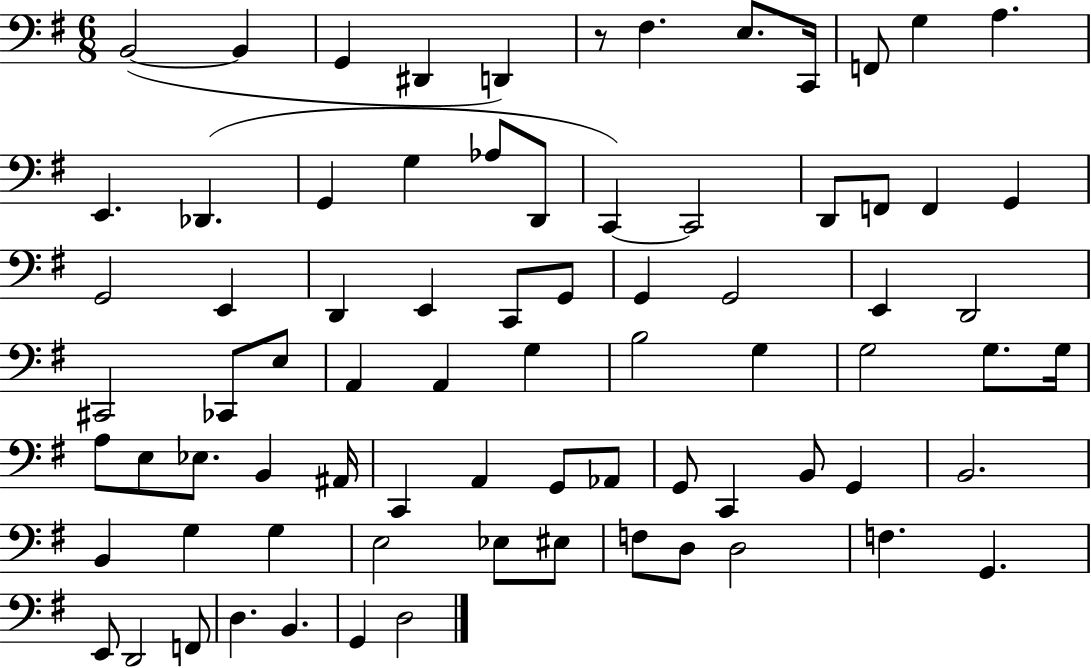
{
  \clef bass
  \numericTimeSignature
  \time 6/8
  \key g \major
  b,2~( b,4 | g,4 dis,4 d,4) | r8 fis4. e8. c,16 | f,8 g4 a4. | \break e,4. des,4.( | g,4 g4 aes8 d,8 | c,4~) c,2 | d,8 f,8 f,4 g,4 | \break g,2 e,4 | d,4 e,4 c,8 g,8 | g,4 g,2 | e,4 d,2 | \break cis,2 ces,8 e8 | a,4 a,4 g4 | b2 g4 | g2 g8. g16 | \break a8 e8 ees8. b,4 ais,16 | c,4 a,4 g,8 aes,8 | g,8 c,4 b,8 g,4 | b,2. | \break b,4 g4 g4 | e2 ees8 eis8 | f8 d8 d2 | f4. g,4. | \break e,8 d,2 f,8 | d4. b,4. | g,4 d2 | \bar "|."
}